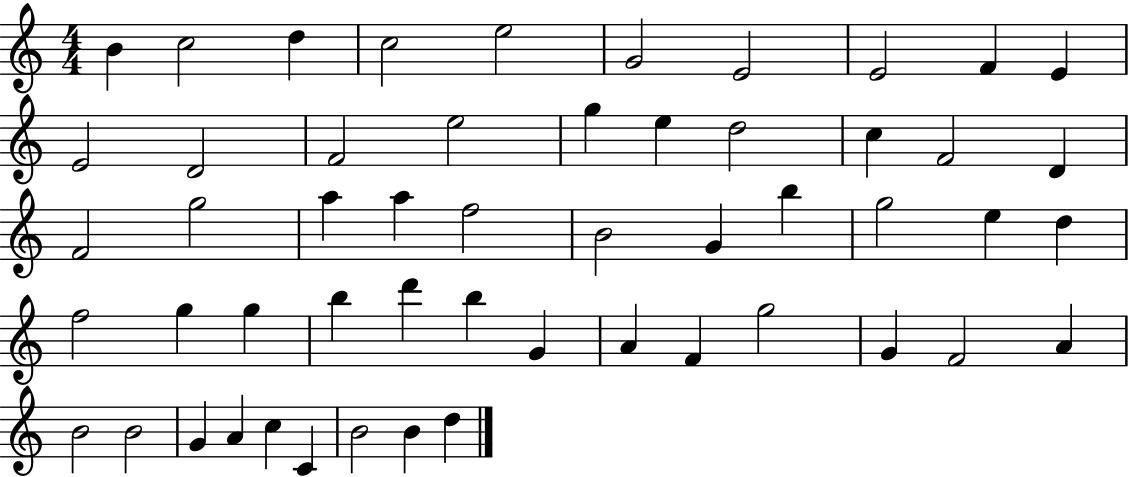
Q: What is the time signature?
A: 4/4